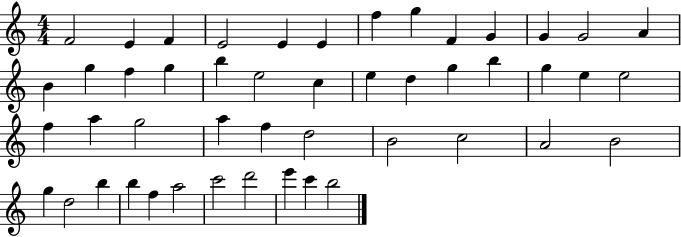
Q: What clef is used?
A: treble